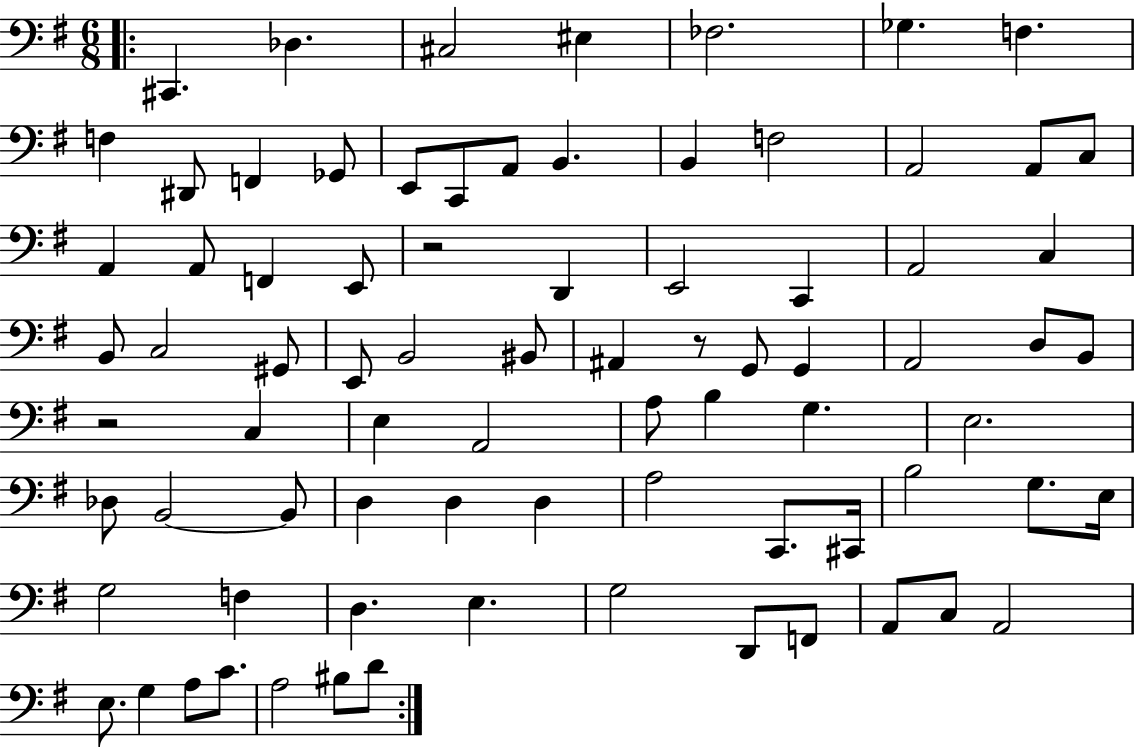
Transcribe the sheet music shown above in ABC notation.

X:1
T:
M:6/8
L:1/8
K:G clef=bass
|: ^C,,3 _D,3 | ^C,4 ^E,2 | _F,6 | _G,3 =F,3 |
=F,2 ^D,, =F,,2 _G,, | E,, C,, A,, B,,3 | B,,2 =F,4 | A,,4 A,, C, |
A,,2 A,, =F,,2 E,, | z4 D,,2 | E,,4 C,,2 | A,,4 C,2 |
B,, C,4 ^G,, | E,, B,,4 ^B,, | ^A,,2 z G,, G,,2 | A,,4 D, B,, |
z4 C,2 | E,2 A,,4 | A, B,2 G,3 | E,6 |
_D, B,,4- B,, | D,2 D,2 D,2 | A,4 C,,3/2 ^C,,/2 | B,4 G,3/2 E,/2 |
G,4 =F,2 | D,3 E,3 | G,4 D,, =F,, | A,, C, A,,4 |
E,3/2 G,2 A, C3/2 | A,4 ^B, D :|